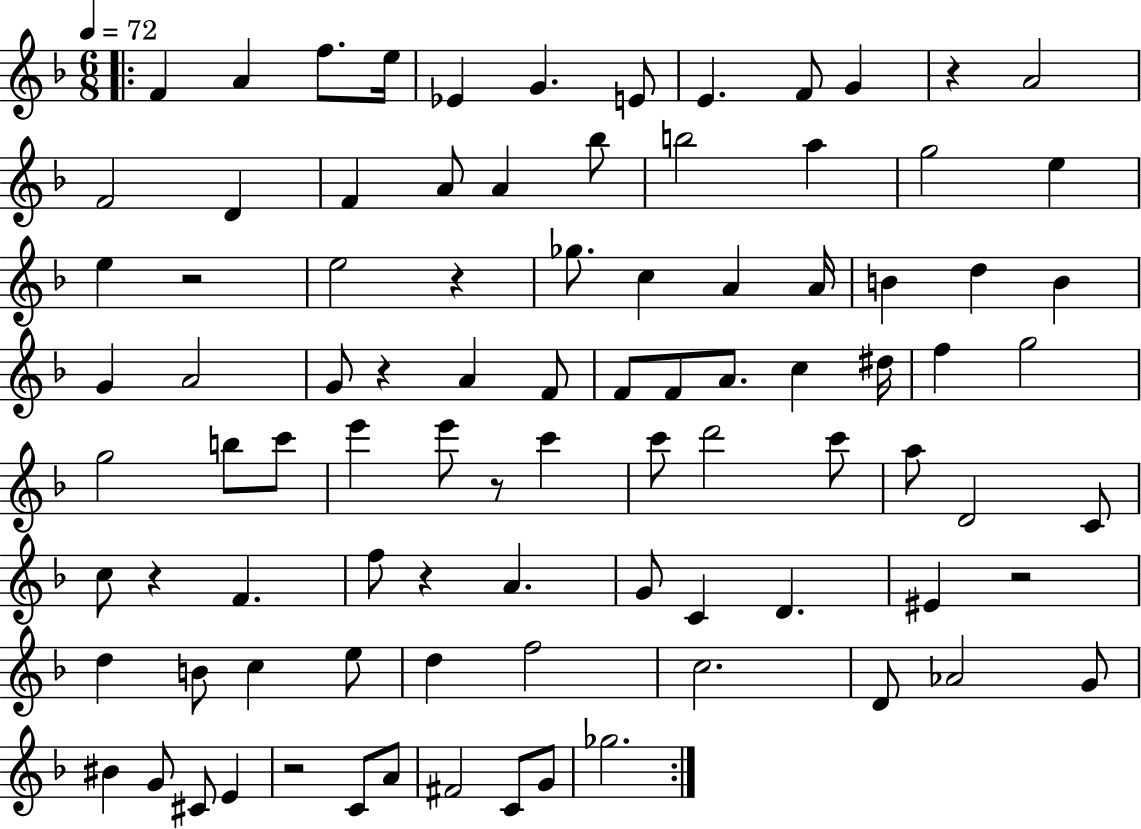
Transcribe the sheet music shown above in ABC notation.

X:1
T:
M:6/8
L:1/8
Q:1/4=72
K:F
|: F2 A2 f3/2 e/2 | _E2 G3 =E | E3 F G2 | z2 A4 |
F4 D2 | F2 A A2 b | =b4 a2 | g4 e2 |
e2 z4 | e4 z2 | _g3/2 c2 A2 A/2 | =B2 d2 =B2 |
G2 A4 | G z2 A2 F | F F A3/2 c2 ^d/2 | f2 g4 |
g4 =b c' | e'2 e' z c'2 | c' d'4 c' | a D4 C |
c z2 F3 | f z2 A3 | G C2 D3 | ^E2 z4 |
d2 =B c2 e | d2 f4 | c6 | D _A4 G |
^B2 G ^C E2 | z4 C A | ^F4 C G | _g6 :|